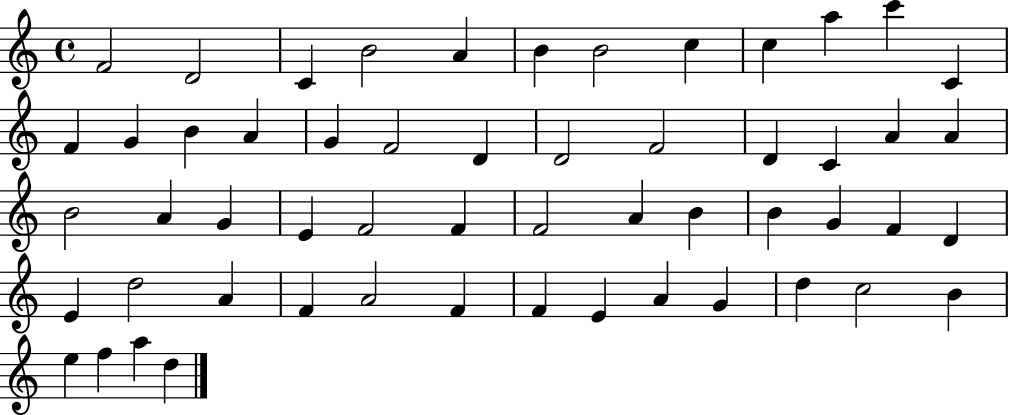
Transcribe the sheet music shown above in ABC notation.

X:1
T:
M:C
L:1/8
K:C
F4 D4 | C2 B4 A2 | B2 B4 c2 | c2 a2 c'2 C2 |
F2 G2 B2 A2 | G2 F4 D2 | D4 F4 | D2 C2 A2 A2 |
B4 A2 G2 | E2 F4 F2 | F4 A2 B2 | B2 G2 F2 D2 |
E2 d4 A2 | F2 A4 F2 | F2 E2 A2 G2 | d2 c4 B2 |
e2 f2 a2 d2 |]